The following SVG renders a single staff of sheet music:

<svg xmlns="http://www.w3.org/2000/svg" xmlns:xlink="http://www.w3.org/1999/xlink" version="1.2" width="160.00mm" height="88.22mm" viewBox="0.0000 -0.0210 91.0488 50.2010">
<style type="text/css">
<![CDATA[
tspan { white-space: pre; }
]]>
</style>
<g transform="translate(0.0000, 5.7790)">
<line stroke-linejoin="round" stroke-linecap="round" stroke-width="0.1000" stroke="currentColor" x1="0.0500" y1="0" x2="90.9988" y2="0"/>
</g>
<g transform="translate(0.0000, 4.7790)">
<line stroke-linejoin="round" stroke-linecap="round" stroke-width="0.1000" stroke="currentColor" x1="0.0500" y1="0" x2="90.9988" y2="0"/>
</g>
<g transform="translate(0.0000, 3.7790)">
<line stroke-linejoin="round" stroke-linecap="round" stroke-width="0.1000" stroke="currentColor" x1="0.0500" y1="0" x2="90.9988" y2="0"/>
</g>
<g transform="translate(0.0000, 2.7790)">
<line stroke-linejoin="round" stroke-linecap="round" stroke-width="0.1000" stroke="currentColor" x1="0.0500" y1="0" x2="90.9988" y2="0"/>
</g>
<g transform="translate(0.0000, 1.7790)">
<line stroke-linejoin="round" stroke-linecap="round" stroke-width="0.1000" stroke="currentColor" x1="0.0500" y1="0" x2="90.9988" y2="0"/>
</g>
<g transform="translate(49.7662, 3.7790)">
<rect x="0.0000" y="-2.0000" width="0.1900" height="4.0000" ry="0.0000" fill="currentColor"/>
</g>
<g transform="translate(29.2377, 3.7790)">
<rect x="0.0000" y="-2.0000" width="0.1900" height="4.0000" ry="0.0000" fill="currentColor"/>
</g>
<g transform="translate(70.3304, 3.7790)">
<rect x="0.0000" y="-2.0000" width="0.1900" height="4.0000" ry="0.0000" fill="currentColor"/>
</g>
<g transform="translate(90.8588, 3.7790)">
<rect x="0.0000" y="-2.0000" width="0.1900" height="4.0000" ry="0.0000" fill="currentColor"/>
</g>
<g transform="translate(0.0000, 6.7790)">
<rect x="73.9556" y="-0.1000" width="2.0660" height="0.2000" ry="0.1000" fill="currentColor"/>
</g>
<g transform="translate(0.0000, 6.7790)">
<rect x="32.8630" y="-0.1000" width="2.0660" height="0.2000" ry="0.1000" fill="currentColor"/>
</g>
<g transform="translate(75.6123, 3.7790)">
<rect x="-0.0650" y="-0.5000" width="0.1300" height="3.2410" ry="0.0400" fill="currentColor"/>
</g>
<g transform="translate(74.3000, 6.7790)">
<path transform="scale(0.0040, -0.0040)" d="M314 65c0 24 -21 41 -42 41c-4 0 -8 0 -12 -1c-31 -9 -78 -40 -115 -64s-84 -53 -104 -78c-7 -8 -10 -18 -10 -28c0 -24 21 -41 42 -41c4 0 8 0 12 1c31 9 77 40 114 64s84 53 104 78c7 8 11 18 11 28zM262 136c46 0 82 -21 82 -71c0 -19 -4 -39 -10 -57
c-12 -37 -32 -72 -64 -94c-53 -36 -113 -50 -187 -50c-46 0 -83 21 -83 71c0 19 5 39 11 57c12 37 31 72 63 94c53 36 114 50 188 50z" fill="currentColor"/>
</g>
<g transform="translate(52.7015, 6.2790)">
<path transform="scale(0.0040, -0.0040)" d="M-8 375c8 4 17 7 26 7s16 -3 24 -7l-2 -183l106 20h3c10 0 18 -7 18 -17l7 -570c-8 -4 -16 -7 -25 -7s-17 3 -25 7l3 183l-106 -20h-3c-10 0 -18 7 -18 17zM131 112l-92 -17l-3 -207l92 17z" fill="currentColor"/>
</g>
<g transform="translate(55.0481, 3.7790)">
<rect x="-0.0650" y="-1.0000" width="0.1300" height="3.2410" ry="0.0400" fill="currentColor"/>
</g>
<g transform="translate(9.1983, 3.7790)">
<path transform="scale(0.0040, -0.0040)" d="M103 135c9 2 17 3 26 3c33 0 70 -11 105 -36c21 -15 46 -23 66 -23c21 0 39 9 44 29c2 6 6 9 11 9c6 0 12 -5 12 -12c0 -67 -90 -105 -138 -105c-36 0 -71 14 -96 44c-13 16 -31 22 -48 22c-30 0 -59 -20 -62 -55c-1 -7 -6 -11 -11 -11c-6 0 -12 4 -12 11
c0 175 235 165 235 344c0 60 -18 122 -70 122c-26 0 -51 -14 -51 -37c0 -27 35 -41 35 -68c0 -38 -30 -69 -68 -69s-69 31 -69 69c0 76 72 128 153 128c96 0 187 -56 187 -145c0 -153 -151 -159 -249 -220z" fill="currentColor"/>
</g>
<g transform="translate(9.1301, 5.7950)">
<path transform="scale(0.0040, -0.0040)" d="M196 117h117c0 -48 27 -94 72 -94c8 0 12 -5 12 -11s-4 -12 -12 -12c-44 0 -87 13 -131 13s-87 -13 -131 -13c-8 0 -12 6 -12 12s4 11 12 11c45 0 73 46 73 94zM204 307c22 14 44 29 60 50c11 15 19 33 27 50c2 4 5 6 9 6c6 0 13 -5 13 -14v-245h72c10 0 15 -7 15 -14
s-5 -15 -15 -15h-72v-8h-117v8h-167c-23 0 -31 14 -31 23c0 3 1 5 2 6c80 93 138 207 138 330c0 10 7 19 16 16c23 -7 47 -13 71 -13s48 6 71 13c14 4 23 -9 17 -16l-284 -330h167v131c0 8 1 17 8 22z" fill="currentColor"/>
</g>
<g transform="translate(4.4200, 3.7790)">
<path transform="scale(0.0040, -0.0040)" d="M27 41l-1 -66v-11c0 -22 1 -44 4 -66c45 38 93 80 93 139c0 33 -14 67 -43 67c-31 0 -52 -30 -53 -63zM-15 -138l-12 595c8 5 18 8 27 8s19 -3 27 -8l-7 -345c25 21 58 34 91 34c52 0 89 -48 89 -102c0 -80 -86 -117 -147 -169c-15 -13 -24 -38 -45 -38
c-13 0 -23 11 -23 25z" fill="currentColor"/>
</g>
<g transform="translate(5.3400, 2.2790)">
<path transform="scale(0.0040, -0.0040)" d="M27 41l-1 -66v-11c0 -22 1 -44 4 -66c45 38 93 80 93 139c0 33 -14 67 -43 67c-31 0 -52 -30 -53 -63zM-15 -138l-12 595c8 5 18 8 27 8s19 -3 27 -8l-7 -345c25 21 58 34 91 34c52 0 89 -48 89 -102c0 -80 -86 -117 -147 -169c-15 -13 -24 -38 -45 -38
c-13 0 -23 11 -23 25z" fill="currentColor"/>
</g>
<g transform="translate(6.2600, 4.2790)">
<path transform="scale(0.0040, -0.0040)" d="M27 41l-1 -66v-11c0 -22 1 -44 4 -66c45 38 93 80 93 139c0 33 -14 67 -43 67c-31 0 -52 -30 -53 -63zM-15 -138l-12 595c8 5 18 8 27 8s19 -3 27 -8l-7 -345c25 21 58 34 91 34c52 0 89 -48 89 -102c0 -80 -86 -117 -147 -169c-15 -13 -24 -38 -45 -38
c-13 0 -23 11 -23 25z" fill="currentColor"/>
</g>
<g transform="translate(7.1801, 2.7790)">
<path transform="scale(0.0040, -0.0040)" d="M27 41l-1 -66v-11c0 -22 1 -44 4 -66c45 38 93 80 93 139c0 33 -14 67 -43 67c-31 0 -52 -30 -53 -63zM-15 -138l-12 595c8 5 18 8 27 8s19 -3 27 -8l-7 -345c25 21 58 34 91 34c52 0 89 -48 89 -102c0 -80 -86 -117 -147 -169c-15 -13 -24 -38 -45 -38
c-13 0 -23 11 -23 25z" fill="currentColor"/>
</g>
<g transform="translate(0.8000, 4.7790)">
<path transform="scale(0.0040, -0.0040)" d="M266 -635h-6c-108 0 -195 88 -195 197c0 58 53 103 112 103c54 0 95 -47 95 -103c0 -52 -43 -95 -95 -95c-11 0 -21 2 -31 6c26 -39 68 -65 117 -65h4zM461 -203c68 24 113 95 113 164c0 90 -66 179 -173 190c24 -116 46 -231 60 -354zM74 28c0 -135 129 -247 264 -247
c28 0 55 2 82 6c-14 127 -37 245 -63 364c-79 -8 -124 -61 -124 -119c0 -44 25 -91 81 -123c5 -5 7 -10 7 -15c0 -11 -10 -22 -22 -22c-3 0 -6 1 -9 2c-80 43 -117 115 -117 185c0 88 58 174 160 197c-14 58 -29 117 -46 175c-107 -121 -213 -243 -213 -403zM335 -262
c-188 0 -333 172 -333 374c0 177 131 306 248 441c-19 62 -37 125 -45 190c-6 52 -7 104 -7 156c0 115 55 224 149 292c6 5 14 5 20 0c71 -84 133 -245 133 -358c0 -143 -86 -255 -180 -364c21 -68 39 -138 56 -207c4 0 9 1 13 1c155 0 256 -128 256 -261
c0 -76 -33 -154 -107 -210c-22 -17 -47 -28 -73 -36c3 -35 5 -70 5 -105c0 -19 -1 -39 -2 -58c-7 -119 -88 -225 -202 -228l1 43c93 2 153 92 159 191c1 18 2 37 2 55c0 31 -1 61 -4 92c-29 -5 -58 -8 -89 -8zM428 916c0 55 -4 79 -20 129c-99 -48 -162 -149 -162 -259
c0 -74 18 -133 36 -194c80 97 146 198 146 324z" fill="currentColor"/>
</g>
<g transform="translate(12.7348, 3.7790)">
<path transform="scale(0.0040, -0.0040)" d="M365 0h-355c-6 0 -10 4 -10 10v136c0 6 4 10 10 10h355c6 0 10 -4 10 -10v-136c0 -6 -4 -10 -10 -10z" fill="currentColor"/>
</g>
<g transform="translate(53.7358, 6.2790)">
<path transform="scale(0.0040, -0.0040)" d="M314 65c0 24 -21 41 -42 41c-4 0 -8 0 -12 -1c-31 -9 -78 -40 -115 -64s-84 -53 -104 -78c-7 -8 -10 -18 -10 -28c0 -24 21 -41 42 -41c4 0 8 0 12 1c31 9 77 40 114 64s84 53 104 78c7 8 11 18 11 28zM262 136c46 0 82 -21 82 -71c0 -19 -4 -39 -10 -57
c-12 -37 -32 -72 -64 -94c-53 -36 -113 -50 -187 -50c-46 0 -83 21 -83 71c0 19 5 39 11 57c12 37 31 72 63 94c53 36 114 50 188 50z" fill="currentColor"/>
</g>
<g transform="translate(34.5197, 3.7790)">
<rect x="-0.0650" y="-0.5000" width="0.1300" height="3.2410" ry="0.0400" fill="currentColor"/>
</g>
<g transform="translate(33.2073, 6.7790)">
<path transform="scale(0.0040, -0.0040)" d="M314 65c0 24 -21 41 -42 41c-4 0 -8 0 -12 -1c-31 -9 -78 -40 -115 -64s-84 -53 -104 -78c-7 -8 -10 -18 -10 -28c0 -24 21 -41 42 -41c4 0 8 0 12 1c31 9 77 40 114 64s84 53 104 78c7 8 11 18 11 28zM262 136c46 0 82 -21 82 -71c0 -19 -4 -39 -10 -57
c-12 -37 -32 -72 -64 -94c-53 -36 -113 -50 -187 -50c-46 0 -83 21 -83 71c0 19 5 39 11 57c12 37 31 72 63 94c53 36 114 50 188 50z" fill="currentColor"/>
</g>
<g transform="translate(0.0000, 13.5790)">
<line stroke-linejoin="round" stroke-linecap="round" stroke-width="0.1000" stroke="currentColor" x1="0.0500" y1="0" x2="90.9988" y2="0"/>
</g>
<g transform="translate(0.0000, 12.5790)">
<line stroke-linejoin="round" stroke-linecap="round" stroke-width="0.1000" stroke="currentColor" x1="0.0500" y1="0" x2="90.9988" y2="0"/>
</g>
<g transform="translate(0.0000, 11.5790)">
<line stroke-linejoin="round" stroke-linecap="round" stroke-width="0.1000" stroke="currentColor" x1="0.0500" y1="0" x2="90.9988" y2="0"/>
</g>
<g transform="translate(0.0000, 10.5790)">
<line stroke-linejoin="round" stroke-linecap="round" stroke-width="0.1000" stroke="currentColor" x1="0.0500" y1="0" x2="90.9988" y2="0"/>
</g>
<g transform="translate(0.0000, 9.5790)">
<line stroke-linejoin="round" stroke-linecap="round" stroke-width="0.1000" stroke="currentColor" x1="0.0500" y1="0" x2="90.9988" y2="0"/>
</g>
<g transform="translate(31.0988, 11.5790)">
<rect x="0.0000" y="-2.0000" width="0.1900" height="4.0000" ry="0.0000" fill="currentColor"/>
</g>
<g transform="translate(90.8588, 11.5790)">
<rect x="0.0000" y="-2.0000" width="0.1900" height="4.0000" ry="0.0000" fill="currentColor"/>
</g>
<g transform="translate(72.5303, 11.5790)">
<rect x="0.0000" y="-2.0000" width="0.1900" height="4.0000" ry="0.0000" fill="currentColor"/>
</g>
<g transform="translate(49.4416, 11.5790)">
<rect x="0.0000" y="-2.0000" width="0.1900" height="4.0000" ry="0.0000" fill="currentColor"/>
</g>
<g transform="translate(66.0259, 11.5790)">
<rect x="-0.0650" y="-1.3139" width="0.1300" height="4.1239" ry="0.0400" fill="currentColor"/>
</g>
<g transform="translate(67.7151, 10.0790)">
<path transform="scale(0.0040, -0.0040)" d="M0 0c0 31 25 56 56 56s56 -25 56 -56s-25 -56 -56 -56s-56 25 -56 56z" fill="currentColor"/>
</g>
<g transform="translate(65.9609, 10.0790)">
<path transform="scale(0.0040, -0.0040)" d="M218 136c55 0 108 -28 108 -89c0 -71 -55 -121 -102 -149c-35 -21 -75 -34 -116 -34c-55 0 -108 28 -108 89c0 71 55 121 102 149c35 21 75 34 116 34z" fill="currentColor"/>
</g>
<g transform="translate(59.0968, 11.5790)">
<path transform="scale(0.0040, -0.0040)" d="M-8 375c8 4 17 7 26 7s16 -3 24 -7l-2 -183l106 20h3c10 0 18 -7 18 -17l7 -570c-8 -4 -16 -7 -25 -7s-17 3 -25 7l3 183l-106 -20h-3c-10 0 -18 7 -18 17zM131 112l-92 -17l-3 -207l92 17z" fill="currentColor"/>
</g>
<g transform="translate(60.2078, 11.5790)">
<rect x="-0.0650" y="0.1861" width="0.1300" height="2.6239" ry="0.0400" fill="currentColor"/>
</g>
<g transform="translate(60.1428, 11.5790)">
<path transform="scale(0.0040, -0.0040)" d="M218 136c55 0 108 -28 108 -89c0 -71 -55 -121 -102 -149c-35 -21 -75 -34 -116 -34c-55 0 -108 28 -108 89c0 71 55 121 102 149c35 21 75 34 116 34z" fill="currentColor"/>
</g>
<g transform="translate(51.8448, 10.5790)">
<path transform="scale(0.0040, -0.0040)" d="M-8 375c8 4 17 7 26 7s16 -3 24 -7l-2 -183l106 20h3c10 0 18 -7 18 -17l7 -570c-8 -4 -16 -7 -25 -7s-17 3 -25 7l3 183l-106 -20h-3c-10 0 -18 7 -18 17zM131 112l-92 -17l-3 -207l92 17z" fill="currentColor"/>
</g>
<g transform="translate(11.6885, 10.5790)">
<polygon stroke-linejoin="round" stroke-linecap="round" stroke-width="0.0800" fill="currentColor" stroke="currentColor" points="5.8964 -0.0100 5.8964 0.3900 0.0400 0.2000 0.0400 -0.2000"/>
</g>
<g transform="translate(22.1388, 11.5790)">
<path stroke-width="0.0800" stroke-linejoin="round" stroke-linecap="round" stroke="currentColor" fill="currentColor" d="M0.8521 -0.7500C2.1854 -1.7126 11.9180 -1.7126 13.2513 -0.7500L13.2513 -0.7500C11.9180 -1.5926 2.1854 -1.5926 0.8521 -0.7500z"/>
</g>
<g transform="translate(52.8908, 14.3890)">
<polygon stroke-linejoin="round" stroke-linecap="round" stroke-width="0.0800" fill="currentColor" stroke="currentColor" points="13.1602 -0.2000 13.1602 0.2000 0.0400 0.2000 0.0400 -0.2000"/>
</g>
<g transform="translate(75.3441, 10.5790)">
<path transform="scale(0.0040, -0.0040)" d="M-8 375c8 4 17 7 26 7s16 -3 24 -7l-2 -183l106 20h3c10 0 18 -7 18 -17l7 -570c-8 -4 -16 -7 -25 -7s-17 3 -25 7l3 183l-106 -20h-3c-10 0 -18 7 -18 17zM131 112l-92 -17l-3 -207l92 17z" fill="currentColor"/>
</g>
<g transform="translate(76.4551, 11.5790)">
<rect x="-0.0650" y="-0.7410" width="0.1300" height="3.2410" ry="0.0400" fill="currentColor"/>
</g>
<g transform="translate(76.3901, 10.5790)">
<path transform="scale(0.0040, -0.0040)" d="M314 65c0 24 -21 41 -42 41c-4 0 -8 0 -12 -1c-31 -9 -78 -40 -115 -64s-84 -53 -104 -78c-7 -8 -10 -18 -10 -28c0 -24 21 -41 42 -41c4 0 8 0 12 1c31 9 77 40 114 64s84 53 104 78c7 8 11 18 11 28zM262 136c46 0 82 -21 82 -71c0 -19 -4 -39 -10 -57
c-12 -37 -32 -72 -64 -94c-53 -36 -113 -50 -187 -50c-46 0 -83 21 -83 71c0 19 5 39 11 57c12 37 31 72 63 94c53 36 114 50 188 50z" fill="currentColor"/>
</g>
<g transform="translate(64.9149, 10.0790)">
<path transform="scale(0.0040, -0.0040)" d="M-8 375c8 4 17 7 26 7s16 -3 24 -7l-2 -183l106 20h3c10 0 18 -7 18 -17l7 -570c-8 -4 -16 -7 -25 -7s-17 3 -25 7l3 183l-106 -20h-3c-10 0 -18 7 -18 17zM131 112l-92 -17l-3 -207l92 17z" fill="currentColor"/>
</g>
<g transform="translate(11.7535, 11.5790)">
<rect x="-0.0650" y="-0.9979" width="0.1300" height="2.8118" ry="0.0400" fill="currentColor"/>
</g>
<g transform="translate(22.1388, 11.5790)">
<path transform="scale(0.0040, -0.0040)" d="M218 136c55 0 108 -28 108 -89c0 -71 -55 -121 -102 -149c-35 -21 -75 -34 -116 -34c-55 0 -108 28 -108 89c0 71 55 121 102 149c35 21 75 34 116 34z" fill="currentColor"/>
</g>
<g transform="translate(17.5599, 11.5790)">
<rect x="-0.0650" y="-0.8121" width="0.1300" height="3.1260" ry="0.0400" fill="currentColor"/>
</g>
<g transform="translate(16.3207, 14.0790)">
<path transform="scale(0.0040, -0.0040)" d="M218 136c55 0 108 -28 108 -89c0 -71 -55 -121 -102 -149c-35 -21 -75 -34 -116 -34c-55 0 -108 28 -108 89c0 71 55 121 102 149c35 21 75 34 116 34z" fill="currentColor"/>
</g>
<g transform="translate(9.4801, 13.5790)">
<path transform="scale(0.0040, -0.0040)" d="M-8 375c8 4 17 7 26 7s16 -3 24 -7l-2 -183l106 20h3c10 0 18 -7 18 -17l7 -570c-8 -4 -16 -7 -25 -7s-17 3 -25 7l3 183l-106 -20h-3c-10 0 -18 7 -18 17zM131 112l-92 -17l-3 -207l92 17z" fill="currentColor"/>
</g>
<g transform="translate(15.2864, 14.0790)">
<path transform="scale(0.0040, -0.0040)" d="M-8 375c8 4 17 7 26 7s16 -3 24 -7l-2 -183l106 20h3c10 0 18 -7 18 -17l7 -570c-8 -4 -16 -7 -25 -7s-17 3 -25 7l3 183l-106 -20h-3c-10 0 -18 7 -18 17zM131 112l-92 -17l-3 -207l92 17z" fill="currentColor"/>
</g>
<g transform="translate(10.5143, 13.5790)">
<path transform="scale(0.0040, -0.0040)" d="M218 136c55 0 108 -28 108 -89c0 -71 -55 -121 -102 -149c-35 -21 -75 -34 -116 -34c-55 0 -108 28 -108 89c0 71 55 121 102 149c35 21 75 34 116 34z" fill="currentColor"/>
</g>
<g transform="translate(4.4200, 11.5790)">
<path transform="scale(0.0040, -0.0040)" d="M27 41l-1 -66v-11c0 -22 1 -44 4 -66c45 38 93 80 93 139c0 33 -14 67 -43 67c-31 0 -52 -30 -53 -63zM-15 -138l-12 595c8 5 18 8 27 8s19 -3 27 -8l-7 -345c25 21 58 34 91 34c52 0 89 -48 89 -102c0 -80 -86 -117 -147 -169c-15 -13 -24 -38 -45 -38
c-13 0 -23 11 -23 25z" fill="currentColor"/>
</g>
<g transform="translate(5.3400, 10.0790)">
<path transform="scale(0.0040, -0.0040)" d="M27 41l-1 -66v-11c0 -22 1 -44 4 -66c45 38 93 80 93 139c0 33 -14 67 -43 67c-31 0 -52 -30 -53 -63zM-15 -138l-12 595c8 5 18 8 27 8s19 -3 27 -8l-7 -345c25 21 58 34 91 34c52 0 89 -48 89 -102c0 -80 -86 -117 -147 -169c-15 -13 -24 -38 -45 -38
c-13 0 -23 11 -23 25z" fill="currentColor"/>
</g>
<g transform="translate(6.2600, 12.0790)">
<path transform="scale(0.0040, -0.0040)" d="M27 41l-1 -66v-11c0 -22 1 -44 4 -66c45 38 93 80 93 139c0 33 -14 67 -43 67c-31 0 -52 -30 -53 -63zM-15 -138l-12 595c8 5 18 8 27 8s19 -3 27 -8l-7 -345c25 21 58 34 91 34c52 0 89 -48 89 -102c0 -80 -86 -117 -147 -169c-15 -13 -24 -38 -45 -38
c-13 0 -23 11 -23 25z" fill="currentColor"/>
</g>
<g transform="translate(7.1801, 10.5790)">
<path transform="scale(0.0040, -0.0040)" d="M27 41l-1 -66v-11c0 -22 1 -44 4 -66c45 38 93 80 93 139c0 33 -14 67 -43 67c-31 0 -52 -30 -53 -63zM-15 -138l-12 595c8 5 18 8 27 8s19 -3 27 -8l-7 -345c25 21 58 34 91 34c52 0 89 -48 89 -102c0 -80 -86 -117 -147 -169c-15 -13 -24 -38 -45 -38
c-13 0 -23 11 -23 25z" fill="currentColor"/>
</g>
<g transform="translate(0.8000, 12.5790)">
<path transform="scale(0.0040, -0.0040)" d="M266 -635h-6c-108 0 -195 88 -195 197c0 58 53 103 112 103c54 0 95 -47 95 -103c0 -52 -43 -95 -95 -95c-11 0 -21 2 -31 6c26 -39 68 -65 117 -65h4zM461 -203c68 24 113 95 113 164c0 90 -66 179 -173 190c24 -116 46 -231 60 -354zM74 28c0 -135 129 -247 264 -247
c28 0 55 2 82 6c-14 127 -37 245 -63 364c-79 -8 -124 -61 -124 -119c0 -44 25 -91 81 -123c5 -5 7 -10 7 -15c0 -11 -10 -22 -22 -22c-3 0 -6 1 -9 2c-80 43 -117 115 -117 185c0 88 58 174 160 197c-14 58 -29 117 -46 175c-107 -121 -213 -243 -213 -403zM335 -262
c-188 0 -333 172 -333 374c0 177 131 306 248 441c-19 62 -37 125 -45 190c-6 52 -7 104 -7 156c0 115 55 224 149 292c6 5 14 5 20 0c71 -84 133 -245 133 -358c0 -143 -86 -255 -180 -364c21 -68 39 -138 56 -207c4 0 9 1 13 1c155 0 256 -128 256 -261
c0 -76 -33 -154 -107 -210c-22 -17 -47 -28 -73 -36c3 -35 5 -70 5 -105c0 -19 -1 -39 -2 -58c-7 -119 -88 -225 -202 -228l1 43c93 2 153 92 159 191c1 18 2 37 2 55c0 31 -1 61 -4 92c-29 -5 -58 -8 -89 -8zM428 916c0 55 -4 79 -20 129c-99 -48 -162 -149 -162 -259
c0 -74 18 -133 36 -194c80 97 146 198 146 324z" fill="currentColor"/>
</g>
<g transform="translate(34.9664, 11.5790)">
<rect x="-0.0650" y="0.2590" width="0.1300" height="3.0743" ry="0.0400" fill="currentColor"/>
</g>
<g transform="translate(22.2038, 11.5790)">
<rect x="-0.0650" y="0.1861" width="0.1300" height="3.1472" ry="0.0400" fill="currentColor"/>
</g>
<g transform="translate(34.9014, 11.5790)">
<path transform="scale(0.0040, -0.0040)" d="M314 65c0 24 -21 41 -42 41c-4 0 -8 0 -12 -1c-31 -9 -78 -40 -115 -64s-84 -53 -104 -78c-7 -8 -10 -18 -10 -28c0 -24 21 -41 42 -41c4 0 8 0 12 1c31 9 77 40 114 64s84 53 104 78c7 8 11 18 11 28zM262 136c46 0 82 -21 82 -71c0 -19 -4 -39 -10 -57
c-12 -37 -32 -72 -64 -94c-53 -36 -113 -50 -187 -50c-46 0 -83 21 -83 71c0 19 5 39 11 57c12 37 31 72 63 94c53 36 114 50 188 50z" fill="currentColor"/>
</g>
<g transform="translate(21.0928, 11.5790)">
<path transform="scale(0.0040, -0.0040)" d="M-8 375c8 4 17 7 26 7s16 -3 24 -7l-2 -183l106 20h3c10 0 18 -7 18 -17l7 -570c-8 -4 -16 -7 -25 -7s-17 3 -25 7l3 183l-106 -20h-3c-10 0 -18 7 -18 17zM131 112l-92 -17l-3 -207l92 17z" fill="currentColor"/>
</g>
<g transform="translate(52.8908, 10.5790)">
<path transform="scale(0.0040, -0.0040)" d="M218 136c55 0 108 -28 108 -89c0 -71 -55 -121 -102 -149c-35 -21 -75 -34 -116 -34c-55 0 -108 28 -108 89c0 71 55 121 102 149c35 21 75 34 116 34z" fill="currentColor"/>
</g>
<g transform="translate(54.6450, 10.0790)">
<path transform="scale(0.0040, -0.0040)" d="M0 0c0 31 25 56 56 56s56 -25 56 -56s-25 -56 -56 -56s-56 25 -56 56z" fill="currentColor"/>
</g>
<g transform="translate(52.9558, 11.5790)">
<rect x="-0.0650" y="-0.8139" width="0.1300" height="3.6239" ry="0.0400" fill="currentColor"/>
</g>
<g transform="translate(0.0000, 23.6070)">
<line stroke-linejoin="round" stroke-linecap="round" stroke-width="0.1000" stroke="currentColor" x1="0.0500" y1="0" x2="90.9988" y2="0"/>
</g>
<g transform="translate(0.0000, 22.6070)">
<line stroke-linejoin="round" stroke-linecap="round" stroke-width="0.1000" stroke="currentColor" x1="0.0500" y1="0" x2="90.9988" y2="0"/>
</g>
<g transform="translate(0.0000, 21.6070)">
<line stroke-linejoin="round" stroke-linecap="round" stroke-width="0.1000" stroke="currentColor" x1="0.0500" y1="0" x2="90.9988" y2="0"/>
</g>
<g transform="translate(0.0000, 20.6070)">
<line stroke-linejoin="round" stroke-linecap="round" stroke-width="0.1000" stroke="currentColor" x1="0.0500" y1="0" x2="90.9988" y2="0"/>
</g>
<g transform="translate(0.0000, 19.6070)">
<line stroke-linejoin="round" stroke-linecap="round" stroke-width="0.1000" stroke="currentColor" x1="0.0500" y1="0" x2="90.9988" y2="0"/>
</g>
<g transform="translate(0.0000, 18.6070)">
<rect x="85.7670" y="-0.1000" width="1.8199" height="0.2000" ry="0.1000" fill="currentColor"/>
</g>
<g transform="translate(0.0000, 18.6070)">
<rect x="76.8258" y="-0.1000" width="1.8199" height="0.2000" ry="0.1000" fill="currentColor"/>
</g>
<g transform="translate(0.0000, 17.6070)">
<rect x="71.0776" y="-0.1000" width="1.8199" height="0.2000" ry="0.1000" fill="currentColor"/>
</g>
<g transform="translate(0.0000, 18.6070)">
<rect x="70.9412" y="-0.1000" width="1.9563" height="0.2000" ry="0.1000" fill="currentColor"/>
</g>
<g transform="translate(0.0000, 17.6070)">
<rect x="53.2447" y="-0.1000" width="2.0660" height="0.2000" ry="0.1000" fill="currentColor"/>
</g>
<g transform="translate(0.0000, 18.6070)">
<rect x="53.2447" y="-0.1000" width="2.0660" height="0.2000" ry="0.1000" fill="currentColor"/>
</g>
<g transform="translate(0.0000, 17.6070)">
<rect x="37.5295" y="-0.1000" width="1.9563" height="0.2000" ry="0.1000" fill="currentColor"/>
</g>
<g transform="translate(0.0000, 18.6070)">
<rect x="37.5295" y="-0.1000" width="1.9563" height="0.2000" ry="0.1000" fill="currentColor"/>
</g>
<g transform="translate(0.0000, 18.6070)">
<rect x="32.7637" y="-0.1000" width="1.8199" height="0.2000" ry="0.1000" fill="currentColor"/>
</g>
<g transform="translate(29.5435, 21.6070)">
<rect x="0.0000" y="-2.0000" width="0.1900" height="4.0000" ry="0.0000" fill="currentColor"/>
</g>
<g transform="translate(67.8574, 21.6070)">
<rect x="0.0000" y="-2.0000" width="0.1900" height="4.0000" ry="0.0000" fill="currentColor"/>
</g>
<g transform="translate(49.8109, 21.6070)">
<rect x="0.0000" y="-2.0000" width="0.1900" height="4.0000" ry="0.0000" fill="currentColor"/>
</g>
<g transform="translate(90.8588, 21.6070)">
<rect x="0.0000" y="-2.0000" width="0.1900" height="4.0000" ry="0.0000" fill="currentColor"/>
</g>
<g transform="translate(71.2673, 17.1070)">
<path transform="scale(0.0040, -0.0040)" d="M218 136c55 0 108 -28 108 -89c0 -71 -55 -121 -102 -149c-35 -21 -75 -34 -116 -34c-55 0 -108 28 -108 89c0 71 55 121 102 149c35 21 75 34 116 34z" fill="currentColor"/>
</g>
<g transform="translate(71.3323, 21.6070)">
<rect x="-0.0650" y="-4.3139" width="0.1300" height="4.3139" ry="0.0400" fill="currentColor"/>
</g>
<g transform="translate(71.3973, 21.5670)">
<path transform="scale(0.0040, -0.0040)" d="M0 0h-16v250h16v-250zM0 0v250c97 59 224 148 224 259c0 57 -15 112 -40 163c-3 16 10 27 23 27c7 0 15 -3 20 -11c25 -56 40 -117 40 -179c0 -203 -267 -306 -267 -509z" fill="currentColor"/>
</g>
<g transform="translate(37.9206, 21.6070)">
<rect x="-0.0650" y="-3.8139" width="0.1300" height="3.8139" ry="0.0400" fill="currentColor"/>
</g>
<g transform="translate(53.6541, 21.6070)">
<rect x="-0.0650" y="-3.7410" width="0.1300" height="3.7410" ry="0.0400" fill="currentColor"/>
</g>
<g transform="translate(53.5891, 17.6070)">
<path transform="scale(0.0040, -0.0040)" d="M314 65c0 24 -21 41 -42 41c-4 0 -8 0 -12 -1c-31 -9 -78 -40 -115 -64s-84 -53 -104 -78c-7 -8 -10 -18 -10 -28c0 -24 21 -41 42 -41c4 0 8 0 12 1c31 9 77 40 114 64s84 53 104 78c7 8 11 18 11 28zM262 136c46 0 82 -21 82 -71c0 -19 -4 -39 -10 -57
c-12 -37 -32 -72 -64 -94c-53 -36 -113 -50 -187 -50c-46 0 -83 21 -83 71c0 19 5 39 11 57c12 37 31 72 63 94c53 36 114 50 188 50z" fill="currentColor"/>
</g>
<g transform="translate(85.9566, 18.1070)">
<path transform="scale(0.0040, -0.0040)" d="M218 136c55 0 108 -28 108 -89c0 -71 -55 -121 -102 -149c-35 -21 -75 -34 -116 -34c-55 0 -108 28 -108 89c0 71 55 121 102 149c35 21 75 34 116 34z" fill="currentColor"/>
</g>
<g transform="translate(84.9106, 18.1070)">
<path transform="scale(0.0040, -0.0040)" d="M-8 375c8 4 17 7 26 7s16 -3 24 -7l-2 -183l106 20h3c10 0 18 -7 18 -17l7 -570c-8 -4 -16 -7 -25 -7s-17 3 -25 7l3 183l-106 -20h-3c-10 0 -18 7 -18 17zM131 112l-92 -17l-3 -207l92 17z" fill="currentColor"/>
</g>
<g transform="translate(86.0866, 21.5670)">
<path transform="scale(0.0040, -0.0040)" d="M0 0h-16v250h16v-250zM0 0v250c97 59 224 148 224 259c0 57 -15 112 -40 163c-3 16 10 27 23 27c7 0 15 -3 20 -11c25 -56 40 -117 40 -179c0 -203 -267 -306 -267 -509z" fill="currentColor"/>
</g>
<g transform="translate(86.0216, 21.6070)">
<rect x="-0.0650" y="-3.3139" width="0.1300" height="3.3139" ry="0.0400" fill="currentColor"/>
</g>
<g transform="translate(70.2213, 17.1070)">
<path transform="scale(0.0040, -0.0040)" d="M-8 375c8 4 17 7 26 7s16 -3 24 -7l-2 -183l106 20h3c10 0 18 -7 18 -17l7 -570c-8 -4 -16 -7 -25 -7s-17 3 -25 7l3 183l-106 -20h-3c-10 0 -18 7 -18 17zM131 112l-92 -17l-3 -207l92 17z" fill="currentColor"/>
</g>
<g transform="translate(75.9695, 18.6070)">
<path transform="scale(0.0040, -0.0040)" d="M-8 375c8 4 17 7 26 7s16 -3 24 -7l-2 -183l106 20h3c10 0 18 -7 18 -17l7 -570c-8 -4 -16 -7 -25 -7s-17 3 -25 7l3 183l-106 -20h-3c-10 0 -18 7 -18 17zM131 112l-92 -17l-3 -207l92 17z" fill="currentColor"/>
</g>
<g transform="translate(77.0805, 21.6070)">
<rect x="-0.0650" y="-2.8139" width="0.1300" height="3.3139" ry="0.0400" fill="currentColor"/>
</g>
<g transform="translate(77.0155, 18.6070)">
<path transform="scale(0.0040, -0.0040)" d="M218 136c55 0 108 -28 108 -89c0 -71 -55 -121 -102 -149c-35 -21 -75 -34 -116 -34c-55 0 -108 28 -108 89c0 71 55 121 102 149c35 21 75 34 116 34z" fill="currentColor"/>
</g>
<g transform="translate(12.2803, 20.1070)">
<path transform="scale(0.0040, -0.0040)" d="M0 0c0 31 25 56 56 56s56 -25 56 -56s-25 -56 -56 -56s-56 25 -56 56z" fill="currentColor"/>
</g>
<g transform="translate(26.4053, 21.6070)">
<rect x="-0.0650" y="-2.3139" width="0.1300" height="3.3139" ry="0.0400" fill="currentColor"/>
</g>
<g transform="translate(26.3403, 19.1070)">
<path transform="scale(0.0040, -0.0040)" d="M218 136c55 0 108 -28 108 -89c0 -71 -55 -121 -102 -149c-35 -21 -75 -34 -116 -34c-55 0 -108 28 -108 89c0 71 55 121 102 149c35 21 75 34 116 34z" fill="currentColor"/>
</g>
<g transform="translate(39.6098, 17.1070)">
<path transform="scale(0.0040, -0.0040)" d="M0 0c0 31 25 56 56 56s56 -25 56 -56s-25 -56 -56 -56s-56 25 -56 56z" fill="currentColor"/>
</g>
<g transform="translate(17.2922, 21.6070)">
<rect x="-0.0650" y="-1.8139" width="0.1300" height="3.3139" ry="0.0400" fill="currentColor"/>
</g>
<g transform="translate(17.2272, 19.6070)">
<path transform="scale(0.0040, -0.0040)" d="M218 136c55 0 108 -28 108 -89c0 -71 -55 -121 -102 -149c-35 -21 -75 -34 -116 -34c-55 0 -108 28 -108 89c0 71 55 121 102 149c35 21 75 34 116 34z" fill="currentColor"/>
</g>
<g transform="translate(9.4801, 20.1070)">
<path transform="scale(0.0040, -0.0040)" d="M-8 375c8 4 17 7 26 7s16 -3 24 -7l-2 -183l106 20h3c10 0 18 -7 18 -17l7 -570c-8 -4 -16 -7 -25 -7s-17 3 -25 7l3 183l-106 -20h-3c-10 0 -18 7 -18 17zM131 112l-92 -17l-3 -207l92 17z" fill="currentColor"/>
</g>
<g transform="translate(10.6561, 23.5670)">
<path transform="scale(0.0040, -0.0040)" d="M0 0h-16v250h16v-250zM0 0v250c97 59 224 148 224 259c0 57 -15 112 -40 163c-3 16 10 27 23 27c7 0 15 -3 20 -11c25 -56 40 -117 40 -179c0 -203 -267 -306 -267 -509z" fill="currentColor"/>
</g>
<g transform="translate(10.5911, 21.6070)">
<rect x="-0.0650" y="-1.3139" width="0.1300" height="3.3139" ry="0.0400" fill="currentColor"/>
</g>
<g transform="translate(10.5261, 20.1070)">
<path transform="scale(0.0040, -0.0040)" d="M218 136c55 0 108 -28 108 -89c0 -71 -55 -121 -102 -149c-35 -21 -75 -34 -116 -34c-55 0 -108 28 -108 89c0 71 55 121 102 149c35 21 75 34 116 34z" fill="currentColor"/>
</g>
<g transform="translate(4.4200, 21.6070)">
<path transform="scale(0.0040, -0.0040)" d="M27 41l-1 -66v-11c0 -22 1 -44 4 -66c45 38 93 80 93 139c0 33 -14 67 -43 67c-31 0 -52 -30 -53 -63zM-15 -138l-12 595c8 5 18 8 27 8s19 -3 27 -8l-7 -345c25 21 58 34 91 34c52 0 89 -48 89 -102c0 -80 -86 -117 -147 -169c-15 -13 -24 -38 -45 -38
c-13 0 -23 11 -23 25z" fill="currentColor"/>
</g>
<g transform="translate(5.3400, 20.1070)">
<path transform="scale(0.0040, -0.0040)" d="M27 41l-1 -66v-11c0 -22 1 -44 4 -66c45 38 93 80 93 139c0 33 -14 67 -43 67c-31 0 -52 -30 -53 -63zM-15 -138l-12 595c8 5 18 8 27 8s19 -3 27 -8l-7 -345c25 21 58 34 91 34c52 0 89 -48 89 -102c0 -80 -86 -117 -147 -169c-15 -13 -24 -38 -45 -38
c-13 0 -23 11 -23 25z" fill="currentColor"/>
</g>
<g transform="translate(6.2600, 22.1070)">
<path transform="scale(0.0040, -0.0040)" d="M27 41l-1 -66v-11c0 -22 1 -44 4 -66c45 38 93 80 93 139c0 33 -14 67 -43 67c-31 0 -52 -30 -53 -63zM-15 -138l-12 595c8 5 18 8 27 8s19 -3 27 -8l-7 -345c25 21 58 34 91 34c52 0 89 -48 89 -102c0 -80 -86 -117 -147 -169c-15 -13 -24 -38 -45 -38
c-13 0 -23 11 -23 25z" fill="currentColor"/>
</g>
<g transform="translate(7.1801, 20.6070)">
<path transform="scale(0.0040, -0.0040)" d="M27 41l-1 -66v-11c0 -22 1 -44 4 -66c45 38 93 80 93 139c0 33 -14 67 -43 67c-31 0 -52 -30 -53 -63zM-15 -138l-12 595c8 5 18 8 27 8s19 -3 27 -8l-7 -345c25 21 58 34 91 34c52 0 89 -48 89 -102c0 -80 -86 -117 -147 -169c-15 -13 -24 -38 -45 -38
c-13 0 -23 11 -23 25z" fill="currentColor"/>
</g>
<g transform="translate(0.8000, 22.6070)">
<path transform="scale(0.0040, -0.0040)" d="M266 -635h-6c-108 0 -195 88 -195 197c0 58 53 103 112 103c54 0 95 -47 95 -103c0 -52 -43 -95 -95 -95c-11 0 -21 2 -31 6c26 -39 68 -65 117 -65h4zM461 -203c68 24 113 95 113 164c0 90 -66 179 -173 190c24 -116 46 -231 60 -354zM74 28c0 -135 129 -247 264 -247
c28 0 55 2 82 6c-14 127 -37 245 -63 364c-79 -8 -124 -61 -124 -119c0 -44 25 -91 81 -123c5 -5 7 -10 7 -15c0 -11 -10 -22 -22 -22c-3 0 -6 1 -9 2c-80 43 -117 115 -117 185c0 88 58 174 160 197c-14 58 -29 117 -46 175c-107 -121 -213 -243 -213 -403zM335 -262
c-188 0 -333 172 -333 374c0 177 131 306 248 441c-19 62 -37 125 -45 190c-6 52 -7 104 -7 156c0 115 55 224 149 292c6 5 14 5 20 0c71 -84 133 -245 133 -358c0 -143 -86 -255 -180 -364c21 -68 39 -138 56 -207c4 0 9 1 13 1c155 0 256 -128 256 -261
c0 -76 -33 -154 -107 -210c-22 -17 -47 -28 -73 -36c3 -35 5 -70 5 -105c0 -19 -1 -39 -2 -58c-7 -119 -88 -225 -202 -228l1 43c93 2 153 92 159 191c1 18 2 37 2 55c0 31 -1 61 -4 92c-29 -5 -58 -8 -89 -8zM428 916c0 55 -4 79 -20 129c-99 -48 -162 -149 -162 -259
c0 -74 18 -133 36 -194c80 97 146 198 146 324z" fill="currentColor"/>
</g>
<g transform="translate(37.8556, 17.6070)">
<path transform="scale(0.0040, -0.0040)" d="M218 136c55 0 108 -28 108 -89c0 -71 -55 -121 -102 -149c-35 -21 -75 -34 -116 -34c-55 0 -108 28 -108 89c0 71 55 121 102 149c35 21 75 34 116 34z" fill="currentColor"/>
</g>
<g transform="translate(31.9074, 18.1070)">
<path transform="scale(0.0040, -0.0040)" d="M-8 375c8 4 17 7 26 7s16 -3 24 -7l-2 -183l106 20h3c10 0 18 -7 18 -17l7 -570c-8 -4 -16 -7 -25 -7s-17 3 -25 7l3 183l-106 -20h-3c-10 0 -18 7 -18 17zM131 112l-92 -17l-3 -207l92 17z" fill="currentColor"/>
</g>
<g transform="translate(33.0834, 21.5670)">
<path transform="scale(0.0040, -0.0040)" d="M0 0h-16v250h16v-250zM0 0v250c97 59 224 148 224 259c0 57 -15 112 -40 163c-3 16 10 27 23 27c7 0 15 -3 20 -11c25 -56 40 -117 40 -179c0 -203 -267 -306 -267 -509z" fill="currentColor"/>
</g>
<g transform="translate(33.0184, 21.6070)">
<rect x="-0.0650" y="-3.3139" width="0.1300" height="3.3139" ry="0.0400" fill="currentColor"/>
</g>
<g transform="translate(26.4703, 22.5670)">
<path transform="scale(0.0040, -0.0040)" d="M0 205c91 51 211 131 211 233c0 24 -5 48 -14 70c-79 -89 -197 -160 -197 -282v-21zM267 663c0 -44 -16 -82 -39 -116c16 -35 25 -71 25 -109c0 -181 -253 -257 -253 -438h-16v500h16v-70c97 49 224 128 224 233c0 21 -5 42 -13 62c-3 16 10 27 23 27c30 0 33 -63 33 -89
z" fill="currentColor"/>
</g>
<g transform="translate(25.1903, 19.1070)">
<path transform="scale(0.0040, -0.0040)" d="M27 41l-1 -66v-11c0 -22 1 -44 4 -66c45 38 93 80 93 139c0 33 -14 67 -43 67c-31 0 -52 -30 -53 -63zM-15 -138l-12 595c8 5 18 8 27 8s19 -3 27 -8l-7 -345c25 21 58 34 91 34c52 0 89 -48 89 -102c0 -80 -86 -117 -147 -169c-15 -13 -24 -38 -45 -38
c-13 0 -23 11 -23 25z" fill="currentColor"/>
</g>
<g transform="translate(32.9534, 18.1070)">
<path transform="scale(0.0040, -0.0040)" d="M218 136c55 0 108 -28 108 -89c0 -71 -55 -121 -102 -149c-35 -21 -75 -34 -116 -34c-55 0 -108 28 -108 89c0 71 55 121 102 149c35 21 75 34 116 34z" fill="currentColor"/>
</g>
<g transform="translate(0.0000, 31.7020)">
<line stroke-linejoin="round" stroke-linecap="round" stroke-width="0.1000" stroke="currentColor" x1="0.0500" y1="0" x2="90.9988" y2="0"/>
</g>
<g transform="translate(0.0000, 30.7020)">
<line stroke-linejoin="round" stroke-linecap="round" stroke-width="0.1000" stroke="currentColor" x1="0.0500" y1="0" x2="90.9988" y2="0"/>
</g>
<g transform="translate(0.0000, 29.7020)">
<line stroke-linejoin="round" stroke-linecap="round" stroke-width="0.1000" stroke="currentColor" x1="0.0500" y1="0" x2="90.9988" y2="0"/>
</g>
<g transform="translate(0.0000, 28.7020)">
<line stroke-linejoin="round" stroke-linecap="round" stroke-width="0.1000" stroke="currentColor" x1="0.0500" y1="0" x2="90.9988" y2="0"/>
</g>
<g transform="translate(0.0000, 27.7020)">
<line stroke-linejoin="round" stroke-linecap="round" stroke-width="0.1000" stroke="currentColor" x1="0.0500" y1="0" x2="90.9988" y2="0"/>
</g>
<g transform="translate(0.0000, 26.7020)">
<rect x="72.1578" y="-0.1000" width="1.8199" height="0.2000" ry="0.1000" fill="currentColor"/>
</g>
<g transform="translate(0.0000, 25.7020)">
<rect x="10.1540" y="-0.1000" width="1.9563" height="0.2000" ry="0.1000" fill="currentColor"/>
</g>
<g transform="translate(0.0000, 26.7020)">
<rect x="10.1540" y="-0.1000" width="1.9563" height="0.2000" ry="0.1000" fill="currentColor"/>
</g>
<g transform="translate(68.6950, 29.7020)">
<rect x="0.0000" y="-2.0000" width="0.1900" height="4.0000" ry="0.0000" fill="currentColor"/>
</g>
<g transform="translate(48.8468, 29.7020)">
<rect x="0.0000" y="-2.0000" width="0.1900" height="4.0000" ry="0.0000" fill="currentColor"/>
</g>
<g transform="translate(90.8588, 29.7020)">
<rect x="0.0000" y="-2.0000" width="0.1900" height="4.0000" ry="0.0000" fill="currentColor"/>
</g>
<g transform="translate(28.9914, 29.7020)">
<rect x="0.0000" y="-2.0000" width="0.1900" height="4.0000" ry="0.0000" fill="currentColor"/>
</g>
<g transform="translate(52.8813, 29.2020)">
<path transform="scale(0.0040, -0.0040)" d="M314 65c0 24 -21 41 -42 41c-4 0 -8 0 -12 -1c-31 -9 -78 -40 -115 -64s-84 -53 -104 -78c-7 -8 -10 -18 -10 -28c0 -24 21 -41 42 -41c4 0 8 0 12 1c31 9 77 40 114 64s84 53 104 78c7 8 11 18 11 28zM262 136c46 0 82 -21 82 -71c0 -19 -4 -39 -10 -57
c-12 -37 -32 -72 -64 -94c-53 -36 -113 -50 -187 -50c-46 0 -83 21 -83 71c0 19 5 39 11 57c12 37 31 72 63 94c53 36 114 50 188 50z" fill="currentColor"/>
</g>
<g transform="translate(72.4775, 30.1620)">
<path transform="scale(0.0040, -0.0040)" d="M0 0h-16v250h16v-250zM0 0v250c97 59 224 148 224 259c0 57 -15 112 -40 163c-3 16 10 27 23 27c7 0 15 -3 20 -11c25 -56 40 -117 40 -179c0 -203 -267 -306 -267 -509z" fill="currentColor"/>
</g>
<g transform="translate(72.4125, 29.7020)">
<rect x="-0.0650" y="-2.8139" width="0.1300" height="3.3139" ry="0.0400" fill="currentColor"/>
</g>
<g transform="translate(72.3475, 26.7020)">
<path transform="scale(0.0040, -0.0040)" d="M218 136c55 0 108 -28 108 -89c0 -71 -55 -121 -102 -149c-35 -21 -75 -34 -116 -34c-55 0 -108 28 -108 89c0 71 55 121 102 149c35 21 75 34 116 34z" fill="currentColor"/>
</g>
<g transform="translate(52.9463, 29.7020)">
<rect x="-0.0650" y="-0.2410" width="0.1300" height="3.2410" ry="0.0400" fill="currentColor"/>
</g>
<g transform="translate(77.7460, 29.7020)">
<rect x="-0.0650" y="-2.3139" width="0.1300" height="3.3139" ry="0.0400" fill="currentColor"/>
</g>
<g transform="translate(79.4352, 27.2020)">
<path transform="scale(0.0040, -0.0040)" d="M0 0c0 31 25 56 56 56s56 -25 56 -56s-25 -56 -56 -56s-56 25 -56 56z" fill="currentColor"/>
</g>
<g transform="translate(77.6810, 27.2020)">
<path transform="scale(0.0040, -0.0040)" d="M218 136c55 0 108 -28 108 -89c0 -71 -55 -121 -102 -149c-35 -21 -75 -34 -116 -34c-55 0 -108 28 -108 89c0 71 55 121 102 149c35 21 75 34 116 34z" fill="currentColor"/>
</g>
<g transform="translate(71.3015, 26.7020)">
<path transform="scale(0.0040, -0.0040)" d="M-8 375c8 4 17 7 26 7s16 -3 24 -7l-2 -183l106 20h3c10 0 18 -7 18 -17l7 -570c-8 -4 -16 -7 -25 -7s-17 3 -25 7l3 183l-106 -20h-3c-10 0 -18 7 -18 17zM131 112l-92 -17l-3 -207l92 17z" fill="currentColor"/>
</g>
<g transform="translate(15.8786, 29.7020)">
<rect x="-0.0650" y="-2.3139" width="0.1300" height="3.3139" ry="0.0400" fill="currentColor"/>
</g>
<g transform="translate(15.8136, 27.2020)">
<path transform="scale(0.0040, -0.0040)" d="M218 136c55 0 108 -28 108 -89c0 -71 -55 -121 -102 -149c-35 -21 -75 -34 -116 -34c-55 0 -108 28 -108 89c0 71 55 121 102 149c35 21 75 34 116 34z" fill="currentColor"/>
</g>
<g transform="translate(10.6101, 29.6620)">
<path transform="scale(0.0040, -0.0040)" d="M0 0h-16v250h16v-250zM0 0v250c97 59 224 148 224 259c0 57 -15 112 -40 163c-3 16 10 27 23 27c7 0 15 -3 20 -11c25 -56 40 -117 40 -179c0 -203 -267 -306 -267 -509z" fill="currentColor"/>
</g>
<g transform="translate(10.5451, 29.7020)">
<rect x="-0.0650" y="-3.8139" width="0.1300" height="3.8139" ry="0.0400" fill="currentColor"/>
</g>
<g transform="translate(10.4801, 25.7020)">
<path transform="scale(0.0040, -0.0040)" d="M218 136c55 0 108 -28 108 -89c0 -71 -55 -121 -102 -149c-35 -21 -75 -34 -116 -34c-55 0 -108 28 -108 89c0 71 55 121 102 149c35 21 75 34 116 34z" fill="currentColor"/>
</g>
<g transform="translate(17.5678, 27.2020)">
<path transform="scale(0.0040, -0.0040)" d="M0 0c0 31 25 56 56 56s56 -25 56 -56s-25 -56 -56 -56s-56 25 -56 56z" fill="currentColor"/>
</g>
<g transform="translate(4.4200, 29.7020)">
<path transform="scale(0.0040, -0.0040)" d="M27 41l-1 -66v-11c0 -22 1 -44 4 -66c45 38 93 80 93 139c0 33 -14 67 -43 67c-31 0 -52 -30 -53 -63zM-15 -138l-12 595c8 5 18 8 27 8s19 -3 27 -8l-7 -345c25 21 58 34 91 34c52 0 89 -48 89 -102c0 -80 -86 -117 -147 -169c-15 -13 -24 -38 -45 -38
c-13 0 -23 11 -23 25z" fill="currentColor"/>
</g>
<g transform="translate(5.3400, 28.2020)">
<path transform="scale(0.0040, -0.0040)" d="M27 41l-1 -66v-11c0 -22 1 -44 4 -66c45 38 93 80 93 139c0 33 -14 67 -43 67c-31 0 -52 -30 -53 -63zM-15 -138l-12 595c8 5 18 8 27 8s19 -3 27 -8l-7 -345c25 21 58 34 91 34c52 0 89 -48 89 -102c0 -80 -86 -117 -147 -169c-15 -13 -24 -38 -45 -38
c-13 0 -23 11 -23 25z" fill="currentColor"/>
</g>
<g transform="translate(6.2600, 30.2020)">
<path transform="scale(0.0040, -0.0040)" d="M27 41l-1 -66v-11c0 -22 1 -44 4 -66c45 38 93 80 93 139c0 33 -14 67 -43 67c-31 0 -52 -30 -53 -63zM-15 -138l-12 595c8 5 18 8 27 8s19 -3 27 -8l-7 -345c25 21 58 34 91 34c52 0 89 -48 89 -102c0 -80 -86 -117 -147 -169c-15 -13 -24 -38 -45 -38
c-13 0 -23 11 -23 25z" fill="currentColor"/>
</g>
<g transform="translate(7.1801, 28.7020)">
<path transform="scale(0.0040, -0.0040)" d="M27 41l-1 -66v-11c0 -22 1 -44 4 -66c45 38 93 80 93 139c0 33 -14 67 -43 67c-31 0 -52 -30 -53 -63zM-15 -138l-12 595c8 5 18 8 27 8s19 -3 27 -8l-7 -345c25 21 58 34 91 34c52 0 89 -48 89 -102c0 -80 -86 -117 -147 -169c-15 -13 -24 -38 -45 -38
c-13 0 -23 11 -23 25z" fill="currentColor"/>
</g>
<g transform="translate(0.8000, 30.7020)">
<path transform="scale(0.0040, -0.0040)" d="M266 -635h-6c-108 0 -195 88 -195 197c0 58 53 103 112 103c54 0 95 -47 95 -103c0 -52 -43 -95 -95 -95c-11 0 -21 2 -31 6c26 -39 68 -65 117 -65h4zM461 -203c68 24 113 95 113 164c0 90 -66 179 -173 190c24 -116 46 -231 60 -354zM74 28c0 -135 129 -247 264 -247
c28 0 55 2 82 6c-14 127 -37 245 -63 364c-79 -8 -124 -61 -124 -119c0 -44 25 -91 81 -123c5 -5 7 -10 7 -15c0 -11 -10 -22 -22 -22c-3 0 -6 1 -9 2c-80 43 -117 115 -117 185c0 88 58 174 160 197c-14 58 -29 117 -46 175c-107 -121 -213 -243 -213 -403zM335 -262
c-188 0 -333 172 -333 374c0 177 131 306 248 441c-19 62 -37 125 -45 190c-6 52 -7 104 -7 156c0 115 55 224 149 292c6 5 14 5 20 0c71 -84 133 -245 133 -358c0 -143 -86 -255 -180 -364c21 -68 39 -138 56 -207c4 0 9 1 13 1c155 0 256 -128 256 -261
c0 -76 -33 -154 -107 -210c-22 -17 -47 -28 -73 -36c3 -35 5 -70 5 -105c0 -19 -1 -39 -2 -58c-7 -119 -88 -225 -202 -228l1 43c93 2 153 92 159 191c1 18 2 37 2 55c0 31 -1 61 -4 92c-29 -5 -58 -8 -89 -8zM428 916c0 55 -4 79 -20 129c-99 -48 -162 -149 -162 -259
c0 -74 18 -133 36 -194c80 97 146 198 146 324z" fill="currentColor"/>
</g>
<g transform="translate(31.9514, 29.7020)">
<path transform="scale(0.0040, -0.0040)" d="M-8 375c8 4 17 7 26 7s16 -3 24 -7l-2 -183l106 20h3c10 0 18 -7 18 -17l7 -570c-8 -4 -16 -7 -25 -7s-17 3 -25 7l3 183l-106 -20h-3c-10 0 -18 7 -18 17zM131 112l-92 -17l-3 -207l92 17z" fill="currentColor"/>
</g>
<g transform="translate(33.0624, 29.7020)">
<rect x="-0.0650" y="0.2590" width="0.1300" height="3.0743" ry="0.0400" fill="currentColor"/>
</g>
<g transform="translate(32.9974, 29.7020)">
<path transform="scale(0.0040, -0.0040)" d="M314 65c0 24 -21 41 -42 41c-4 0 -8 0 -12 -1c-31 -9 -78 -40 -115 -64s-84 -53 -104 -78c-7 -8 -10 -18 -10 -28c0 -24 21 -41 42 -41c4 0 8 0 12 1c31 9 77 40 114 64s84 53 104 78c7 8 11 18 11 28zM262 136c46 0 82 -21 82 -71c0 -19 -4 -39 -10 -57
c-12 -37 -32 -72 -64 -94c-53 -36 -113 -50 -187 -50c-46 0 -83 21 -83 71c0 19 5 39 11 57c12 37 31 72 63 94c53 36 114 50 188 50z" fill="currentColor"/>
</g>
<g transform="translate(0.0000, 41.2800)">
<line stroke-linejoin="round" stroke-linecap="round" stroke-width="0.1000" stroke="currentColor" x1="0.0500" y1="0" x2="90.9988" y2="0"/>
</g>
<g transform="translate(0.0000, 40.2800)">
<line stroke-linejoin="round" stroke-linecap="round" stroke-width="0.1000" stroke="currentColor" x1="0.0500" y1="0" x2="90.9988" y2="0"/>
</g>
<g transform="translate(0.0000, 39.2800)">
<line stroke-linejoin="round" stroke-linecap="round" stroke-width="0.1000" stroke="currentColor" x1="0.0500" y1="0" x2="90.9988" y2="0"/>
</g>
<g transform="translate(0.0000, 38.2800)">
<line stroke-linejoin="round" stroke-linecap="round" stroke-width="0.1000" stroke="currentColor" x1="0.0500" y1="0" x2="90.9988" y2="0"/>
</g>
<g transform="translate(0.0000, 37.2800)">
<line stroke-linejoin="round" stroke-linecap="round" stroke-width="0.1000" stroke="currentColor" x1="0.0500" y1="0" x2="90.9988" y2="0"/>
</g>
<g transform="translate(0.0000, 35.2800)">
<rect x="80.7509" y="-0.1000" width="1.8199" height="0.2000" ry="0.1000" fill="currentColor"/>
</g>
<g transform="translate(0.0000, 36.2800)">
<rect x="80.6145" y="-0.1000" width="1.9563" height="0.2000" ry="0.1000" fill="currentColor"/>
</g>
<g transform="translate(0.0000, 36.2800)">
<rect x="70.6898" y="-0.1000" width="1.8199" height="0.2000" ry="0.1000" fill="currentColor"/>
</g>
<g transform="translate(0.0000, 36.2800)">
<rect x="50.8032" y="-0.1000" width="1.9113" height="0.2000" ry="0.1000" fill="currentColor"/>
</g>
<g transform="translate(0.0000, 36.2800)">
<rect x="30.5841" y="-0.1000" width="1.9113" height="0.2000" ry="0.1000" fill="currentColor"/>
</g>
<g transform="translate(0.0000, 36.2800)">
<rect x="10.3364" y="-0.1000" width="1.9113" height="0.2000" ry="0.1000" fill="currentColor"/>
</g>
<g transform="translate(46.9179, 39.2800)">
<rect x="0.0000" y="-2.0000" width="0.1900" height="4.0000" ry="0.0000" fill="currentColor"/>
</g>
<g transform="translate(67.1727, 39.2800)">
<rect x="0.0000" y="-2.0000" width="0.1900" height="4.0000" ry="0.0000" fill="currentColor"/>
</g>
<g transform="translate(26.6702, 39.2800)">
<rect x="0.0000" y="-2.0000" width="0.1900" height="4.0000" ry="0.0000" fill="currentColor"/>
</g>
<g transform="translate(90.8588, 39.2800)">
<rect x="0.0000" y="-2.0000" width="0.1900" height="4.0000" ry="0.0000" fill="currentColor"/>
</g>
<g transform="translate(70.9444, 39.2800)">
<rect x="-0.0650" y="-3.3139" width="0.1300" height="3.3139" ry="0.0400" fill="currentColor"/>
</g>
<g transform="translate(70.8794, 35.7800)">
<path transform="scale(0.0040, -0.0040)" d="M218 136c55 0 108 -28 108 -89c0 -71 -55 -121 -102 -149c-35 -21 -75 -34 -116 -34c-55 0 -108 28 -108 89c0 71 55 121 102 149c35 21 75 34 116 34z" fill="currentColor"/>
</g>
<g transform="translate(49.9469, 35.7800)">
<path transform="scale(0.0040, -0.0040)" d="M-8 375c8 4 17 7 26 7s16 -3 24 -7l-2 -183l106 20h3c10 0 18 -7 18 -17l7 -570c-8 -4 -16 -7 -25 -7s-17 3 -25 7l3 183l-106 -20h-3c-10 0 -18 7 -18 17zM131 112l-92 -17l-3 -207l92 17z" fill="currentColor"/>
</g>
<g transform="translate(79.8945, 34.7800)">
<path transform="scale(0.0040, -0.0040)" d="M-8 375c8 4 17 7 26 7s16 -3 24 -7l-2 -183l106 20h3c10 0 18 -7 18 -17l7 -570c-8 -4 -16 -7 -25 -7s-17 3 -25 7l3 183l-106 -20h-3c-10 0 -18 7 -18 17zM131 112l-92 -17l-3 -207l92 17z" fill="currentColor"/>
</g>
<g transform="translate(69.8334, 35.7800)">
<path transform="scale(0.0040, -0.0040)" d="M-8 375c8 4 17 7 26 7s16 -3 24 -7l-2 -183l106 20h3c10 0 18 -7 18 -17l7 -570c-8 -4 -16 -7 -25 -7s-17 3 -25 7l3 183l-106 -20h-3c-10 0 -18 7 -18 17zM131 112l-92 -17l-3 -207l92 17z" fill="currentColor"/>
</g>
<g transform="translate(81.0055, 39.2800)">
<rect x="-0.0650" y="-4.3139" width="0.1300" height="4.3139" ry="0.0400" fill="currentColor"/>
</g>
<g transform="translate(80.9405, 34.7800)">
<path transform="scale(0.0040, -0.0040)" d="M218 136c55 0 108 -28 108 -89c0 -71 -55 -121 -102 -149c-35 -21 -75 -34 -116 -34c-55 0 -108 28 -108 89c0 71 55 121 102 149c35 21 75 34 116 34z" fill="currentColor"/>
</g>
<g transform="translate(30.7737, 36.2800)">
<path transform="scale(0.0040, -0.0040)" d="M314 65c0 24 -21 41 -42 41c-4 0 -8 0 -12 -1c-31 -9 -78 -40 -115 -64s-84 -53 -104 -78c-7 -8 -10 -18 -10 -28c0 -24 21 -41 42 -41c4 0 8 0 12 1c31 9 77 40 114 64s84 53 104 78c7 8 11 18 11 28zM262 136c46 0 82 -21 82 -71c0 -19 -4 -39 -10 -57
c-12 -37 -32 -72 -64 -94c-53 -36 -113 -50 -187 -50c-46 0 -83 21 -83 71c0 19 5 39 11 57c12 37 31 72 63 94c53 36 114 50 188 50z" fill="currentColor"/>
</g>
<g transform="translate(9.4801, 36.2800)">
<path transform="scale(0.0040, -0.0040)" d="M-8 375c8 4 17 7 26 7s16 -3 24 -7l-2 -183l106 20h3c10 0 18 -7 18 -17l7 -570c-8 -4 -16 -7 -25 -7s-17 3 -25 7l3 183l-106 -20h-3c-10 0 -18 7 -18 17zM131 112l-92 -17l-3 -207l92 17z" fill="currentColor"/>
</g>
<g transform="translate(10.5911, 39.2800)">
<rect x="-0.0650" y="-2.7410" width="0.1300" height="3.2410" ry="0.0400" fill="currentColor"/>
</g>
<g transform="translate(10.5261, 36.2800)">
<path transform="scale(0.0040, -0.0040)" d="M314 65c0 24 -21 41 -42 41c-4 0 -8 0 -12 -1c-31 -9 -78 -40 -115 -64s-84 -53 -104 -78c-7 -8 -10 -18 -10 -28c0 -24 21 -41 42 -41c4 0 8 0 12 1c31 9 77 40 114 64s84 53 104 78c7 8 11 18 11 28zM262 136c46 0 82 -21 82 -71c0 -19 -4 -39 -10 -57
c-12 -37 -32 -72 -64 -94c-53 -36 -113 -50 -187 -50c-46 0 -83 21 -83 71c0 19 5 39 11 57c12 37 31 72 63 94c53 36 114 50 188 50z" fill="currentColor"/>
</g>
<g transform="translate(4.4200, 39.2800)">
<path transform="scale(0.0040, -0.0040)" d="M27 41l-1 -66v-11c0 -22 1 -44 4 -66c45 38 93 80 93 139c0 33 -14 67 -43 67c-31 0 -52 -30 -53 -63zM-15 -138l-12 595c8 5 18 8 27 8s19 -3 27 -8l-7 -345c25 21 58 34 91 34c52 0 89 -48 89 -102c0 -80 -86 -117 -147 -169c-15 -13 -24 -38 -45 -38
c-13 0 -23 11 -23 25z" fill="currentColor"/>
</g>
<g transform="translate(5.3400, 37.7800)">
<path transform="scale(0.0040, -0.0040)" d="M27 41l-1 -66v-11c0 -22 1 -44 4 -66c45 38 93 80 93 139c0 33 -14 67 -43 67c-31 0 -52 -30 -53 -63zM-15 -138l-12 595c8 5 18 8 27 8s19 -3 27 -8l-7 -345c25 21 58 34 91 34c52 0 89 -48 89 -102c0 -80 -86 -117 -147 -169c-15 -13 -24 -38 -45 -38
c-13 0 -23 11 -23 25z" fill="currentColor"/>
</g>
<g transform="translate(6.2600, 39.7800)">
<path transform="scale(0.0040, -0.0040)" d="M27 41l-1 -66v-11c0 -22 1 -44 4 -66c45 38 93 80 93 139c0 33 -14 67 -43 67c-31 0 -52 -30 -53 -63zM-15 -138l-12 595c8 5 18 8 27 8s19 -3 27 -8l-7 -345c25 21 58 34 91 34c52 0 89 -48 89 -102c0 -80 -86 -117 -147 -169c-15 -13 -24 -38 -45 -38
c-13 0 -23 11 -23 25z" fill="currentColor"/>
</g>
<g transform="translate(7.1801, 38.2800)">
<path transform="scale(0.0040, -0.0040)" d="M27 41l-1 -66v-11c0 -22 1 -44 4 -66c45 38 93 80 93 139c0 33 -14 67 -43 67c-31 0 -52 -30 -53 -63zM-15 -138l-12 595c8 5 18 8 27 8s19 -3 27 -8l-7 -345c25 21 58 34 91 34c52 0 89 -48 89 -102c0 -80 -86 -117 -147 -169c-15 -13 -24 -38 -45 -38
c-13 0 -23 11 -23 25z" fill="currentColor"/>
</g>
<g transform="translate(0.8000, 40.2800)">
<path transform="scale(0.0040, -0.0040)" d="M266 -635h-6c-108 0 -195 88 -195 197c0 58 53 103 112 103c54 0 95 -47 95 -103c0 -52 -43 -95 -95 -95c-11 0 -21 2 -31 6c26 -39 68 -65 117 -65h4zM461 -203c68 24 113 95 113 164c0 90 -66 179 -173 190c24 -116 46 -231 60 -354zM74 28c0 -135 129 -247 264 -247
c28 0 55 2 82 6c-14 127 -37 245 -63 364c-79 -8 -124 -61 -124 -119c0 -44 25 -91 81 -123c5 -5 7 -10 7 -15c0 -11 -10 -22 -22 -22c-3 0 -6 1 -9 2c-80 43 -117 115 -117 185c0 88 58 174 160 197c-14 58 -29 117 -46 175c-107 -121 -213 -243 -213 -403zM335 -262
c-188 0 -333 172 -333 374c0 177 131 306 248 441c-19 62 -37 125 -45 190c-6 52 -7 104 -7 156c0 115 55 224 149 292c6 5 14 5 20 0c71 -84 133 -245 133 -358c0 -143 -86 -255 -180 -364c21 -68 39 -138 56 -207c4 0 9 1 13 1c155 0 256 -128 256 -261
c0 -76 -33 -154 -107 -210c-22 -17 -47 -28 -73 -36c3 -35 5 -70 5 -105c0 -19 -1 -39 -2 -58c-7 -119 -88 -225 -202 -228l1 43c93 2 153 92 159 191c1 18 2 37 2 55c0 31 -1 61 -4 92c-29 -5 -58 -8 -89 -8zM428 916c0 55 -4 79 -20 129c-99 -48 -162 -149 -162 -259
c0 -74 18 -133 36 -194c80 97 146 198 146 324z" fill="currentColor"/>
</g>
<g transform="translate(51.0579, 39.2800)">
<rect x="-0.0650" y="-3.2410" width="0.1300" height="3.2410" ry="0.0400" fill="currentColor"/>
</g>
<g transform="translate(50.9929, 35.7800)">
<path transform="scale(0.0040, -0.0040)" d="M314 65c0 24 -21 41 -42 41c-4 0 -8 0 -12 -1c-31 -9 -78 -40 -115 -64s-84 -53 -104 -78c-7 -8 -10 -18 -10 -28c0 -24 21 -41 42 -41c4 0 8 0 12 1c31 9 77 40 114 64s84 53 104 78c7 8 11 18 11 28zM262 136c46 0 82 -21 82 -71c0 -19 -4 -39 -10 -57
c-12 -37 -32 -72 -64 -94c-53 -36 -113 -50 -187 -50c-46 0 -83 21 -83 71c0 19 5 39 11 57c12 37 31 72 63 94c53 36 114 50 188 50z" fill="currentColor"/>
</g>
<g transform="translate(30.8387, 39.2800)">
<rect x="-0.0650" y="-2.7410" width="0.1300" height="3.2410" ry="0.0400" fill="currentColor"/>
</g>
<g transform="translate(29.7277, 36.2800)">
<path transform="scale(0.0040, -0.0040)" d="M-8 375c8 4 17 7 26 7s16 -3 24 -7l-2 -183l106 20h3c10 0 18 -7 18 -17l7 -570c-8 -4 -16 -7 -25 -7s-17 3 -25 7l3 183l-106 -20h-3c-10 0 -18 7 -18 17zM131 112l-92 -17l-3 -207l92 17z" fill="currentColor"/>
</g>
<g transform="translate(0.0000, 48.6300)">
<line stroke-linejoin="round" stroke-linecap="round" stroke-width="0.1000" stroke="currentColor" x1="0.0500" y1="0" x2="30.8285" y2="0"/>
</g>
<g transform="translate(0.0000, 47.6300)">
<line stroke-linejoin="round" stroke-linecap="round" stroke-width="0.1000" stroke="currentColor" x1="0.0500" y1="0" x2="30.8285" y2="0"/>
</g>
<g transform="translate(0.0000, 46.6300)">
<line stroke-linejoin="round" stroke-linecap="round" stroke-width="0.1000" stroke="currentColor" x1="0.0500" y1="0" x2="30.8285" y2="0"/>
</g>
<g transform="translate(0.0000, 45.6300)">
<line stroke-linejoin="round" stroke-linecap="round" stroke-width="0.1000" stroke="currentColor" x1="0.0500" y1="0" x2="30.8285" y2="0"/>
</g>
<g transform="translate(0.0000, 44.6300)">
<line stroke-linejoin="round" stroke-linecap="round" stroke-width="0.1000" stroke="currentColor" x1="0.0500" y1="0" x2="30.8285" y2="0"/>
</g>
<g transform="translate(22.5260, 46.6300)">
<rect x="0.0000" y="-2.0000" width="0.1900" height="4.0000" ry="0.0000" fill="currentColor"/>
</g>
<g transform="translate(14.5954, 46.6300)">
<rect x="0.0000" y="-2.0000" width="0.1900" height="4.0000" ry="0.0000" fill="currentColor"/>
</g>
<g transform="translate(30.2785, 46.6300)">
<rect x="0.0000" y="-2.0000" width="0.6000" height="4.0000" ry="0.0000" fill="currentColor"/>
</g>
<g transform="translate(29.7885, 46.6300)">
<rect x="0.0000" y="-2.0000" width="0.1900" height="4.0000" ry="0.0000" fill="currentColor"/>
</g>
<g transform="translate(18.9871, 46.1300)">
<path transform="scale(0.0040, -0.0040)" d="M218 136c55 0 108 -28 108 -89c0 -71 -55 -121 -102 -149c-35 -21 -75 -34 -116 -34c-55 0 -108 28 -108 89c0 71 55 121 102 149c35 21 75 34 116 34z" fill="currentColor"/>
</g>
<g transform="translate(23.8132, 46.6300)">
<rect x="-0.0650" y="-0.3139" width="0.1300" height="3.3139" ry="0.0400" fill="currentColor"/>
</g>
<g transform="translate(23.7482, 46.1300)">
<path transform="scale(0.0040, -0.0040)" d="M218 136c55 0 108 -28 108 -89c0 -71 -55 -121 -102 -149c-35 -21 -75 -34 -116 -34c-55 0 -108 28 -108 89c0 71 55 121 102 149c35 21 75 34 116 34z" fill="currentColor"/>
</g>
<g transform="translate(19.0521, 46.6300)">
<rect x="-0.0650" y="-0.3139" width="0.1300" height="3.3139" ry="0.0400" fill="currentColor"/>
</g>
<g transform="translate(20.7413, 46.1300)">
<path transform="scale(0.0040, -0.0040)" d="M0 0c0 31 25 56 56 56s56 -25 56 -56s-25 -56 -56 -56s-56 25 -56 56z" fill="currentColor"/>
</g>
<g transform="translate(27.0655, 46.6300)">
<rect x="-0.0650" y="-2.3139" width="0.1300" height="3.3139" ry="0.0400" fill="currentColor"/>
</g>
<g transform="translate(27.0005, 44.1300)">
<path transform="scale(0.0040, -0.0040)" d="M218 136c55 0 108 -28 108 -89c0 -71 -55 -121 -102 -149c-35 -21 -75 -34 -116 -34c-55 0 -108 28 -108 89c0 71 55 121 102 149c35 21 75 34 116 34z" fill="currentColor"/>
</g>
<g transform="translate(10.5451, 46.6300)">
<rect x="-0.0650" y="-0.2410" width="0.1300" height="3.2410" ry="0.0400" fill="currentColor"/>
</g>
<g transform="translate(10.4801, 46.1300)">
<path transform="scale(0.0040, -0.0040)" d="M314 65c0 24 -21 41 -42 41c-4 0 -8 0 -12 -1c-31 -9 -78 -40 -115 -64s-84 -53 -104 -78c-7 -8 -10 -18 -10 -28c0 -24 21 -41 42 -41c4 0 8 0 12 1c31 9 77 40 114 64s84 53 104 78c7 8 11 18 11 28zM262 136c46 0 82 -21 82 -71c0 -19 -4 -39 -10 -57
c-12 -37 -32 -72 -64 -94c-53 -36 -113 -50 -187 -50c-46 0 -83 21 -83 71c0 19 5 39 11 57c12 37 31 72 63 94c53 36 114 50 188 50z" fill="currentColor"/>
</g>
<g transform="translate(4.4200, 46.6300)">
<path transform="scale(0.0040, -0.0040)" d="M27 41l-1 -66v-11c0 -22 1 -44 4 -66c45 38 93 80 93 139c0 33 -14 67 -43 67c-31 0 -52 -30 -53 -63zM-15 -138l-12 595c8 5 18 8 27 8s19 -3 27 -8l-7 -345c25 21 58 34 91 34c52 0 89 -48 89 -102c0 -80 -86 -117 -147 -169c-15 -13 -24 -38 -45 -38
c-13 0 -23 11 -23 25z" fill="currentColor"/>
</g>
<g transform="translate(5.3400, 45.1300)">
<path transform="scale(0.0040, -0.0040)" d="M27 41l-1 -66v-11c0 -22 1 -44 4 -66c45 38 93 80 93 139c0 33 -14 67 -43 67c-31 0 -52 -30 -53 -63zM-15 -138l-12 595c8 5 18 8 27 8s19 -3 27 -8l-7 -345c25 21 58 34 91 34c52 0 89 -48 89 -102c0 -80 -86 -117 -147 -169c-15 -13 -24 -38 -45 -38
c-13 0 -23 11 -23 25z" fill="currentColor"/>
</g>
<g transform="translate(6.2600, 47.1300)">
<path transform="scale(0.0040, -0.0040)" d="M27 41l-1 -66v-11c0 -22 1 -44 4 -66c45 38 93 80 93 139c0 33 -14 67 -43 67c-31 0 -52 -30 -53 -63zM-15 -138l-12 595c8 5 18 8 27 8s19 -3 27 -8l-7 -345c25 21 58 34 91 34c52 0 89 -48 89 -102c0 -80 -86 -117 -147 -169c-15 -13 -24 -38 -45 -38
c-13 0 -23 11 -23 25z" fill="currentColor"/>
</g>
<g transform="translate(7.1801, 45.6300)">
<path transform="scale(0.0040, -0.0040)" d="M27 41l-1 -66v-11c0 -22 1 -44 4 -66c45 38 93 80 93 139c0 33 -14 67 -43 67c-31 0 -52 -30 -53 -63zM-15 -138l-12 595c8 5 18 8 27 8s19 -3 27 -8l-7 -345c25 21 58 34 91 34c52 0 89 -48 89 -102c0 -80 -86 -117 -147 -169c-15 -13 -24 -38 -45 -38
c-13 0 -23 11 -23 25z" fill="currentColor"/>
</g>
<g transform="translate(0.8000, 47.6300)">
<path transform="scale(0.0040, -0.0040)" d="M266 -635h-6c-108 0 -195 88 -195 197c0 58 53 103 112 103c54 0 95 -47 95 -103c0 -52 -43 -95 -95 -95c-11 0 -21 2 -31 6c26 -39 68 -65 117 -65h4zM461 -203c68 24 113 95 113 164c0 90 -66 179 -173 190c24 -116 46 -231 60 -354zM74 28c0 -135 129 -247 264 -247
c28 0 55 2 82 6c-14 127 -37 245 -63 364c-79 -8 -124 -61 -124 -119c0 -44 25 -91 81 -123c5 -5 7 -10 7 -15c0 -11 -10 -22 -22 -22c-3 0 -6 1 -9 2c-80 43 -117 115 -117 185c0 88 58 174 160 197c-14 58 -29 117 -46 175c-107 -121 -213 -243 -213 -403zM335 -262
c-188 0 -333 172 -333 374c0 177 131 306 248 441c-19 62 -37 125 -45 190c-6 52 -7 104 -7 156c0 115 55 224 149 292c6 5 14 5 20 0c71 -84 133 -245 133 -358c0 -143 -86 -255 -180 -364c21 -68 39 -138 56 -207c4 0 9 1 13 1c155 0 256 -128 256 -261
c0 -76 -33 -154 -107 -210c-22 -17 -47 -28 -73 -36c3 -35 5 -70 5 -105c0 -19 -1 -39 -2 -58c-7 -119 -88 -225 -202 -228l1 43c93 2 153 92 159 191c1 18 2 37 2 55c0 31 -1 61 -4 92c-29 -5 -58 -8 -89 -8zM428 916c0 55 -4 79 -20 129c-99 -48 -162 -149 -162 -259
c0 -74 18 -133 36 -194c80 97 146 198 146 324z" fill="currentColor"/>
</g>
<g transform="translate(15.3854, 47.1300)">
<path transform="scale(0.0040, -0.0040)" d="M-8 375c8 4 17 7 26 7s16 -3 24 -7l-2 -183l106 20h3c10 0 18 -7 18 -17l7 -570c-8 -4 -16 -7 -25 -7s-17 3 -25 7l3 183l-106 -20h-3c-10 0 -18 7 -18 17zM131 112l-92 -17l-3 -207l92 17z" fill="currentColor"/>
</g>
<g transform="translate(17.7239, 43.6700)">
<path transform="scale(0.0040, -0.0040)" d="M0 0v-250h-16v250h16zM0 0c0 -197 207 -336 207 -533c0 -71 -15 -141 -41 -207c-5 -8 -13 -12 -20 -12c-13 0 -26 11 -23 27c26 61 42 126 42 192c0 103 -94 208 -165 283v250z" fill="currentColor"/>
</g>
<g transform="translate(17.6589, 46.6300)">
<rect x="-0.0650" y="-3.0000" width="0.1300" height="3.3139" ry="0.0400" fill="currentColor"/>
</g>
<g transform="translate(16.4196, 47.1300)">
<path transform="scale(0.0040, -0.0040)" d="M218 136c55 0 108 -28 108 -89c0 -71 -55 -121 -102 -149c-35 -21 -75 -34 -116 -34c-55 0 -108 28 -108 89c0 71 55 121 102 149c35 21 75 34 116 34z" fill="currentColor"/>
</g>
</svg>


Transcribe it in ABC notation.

X:1
T:
M:2/4
L:1/8
K:Ab
z4 | C4 | =D4 | C4 |
=E =D =B2- | =B4 | =d3/2 =B =e3/2 | =d4 |
=e3/2 f2 _g/2 | =b c'3 | c'4 | =d' =a2 =b |
c' g3 | =B4 | c4 | =a g3 |
=a4 | =a4 | =b4 | =b2 =d'2 |
c4 | =A c3 | c2 g2 |]